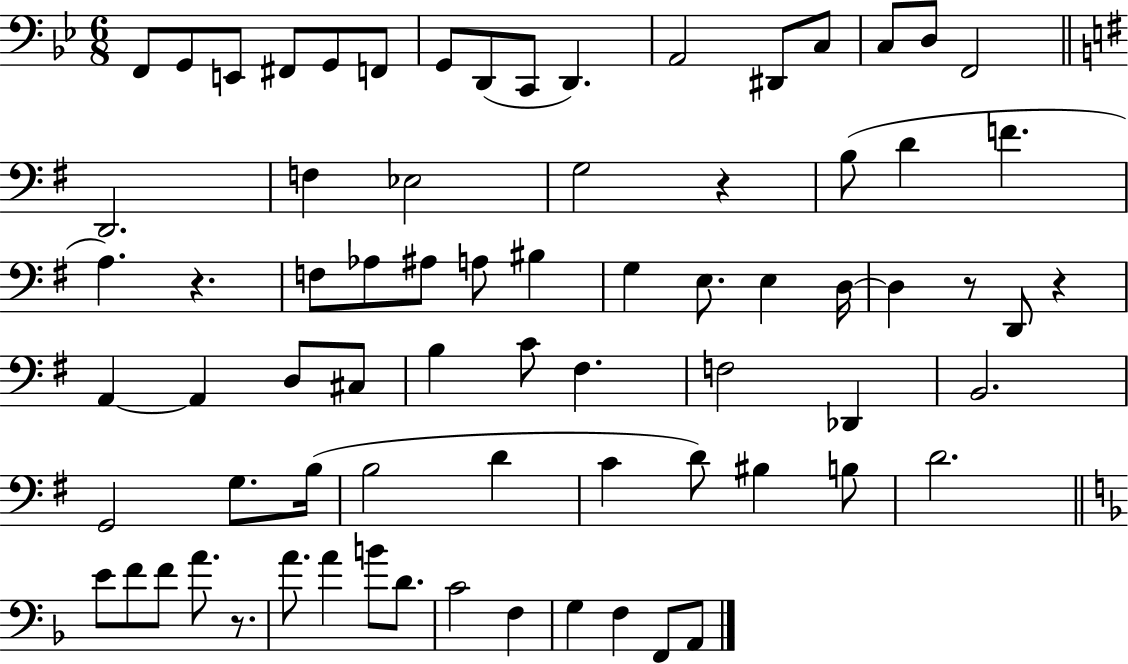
F2/e G2/e E2/e F#2/e G2/e F2/e G2/e D2/e C2/e D2/q. A2/h D#2/e C3/e C3/e D3/e F2/h D2/h. F3/q Eb3/h G3/h R/q B3/e D4/q F4/q. A3/q. R/q. F3/e Ab3/e A#3/e A3/e B#3/q G3/q E3/e. E3/q D3/s D3/q R/e D2/e R/q A2/q A2/q D3/e C#3/e B3/q C4/e F#3/q. F3/h Db2/q B2/h. G2/h G3/e. B3/s B3/h D4/q C4/q D4/e B#3/q B3/e D4/h. E4/e F4/e F4/e A4/e. R/e. A4/e. A4/q B4/e D4/e. C4/h F3/q G3/q F3/q F2/e A2/e